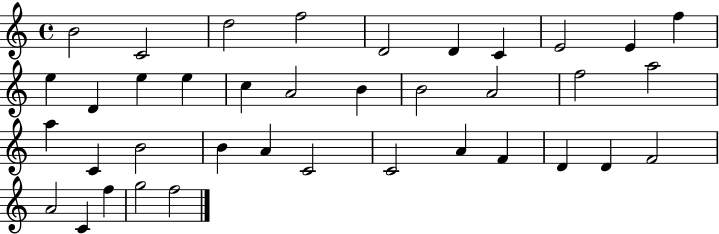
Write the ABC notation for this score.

X:1
T:
M:C
L:1/8
K:C
B4 C4 | d4 f4 | D4 D2 C2 | E4 E2 f2 |
e2 D2 e2 e2 | c2 A4 B2 | B4 A4 | f4 a4 |
a2 C2 B4 | B2 A2 C4 | C4 A2 F2 | D2 D2 F4 |
A4 C2 f2 | g4 f4 |]